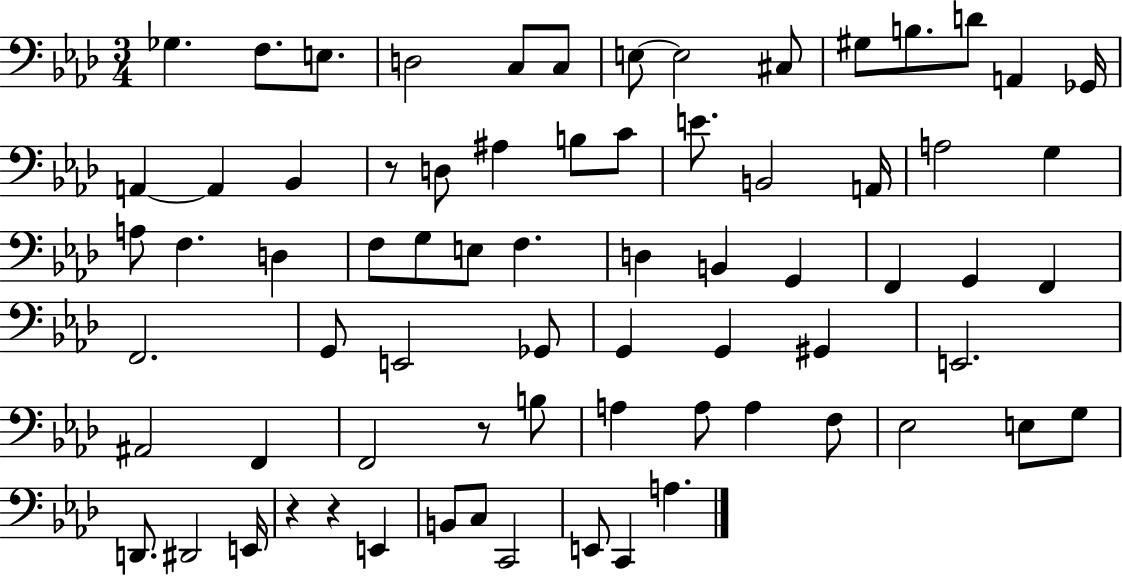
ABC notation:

X:1
T:
M:3/4
L:1/8
K:Ab clef=bass
_G,3 F,3/2 =E,3/2 | =D,4 C, C, | =E,- =E,4 ^C, | ^G, =B,3/2 =D =A,,2 _G,,/2 |
=A,,2- =A,,2 B,,2 | z =D, ^A,2 =B, C | =E3/2 =B,,4 =A,,/2 | =A,4 G,2 |
=A, F,3 =D,2 | F, G, =E, F,3 | =D,2 =B,,2 G,,2 | F,,2 G,,2 F,,2 |
F,,6 | G,, =E,,4 _G,, | G,,2 G,,2 ^G,,2 | =E,,6 |
^A,,4 F,,2 | F,,4 z =B, | =A,2 =A, =A,2 F, | E,4 =E, G, |
=D,,3/2 ^D,,4 =E,,/2 | z2 z2 =E,,2 | =B,, C, C,,4 | =E,, C,,2 =A,3 |]